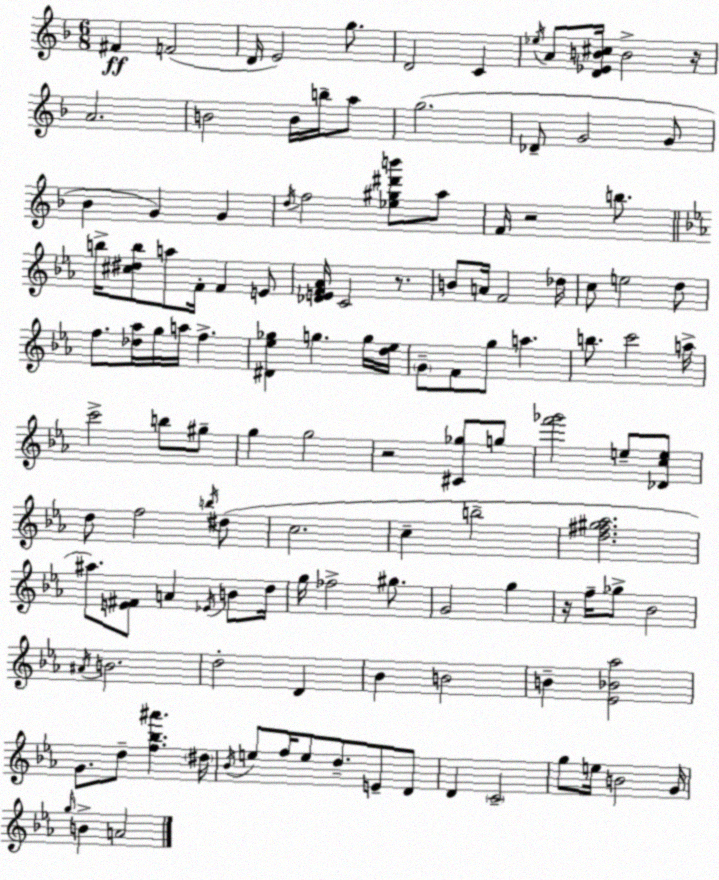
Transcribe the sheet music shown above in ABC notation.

X:1
T:
M:6/8
L:1/8
K:F
!ff!^F2 (=F4 | D/2 E4) g3/2 | D4 C2 | {/_e/2} A [D_E=B^c]/2 !accent!=B4 z/2 |
A6 | =B4 =B/2 !tenuto!=b/2 a | (g6 | !tenuto!_D G4 G |
B2 G2) G2 | {/d/2} f4 [_e^g^d'=b'] a | F/2 z4 =b3/2 ||
K:Eb
!accent!=b/2 [^c^d=b] =a .F/2 F2 =E | [_D=EFA]/2 C4 z3/2 | =B =A/2 F4 _d/2 | c =e4 d |
f3/2 [_da]/2 g/2 =a/2 !accent!f3 | [^De_g]2 =g3 =g/2 [=de]/2 | !tenuto!G F g =a3 | =b3/2 c'4 !accent!=a/2 |
!accent!c'4 =b !tenuto!^g | g2 g4 | z4 [^C_g] =g | [f'_g']4 !tenuto!=e [_Dc=e] |
d f4 {/=b/2} (^d | c6 | !tenuto!c2 !tenuto!=b4 | [d^f^ga]6 |
^a3/2) [=E^F] =A2 {/_E/2} =B d/2 | g/2 !accent!_f4 ^g3/2 | G4 g2 | z/2 !tenuto!f/2 !accent!_g B4 |
{/^A/2} =B6 | .d4 D2 | B2 =B4 | !tenuto!=B2 [E_Ba]4 |
G3/2 !tenuto!d [fb^a']3 ^d/2 | {/B/2} =e f/2 =e !tenuto!d3/2 !tenuto!=E D | D2 !tenuto!C4 | g =e/2 =B4 G/2 |
{g/2} !accent!=B2 =A4 |]